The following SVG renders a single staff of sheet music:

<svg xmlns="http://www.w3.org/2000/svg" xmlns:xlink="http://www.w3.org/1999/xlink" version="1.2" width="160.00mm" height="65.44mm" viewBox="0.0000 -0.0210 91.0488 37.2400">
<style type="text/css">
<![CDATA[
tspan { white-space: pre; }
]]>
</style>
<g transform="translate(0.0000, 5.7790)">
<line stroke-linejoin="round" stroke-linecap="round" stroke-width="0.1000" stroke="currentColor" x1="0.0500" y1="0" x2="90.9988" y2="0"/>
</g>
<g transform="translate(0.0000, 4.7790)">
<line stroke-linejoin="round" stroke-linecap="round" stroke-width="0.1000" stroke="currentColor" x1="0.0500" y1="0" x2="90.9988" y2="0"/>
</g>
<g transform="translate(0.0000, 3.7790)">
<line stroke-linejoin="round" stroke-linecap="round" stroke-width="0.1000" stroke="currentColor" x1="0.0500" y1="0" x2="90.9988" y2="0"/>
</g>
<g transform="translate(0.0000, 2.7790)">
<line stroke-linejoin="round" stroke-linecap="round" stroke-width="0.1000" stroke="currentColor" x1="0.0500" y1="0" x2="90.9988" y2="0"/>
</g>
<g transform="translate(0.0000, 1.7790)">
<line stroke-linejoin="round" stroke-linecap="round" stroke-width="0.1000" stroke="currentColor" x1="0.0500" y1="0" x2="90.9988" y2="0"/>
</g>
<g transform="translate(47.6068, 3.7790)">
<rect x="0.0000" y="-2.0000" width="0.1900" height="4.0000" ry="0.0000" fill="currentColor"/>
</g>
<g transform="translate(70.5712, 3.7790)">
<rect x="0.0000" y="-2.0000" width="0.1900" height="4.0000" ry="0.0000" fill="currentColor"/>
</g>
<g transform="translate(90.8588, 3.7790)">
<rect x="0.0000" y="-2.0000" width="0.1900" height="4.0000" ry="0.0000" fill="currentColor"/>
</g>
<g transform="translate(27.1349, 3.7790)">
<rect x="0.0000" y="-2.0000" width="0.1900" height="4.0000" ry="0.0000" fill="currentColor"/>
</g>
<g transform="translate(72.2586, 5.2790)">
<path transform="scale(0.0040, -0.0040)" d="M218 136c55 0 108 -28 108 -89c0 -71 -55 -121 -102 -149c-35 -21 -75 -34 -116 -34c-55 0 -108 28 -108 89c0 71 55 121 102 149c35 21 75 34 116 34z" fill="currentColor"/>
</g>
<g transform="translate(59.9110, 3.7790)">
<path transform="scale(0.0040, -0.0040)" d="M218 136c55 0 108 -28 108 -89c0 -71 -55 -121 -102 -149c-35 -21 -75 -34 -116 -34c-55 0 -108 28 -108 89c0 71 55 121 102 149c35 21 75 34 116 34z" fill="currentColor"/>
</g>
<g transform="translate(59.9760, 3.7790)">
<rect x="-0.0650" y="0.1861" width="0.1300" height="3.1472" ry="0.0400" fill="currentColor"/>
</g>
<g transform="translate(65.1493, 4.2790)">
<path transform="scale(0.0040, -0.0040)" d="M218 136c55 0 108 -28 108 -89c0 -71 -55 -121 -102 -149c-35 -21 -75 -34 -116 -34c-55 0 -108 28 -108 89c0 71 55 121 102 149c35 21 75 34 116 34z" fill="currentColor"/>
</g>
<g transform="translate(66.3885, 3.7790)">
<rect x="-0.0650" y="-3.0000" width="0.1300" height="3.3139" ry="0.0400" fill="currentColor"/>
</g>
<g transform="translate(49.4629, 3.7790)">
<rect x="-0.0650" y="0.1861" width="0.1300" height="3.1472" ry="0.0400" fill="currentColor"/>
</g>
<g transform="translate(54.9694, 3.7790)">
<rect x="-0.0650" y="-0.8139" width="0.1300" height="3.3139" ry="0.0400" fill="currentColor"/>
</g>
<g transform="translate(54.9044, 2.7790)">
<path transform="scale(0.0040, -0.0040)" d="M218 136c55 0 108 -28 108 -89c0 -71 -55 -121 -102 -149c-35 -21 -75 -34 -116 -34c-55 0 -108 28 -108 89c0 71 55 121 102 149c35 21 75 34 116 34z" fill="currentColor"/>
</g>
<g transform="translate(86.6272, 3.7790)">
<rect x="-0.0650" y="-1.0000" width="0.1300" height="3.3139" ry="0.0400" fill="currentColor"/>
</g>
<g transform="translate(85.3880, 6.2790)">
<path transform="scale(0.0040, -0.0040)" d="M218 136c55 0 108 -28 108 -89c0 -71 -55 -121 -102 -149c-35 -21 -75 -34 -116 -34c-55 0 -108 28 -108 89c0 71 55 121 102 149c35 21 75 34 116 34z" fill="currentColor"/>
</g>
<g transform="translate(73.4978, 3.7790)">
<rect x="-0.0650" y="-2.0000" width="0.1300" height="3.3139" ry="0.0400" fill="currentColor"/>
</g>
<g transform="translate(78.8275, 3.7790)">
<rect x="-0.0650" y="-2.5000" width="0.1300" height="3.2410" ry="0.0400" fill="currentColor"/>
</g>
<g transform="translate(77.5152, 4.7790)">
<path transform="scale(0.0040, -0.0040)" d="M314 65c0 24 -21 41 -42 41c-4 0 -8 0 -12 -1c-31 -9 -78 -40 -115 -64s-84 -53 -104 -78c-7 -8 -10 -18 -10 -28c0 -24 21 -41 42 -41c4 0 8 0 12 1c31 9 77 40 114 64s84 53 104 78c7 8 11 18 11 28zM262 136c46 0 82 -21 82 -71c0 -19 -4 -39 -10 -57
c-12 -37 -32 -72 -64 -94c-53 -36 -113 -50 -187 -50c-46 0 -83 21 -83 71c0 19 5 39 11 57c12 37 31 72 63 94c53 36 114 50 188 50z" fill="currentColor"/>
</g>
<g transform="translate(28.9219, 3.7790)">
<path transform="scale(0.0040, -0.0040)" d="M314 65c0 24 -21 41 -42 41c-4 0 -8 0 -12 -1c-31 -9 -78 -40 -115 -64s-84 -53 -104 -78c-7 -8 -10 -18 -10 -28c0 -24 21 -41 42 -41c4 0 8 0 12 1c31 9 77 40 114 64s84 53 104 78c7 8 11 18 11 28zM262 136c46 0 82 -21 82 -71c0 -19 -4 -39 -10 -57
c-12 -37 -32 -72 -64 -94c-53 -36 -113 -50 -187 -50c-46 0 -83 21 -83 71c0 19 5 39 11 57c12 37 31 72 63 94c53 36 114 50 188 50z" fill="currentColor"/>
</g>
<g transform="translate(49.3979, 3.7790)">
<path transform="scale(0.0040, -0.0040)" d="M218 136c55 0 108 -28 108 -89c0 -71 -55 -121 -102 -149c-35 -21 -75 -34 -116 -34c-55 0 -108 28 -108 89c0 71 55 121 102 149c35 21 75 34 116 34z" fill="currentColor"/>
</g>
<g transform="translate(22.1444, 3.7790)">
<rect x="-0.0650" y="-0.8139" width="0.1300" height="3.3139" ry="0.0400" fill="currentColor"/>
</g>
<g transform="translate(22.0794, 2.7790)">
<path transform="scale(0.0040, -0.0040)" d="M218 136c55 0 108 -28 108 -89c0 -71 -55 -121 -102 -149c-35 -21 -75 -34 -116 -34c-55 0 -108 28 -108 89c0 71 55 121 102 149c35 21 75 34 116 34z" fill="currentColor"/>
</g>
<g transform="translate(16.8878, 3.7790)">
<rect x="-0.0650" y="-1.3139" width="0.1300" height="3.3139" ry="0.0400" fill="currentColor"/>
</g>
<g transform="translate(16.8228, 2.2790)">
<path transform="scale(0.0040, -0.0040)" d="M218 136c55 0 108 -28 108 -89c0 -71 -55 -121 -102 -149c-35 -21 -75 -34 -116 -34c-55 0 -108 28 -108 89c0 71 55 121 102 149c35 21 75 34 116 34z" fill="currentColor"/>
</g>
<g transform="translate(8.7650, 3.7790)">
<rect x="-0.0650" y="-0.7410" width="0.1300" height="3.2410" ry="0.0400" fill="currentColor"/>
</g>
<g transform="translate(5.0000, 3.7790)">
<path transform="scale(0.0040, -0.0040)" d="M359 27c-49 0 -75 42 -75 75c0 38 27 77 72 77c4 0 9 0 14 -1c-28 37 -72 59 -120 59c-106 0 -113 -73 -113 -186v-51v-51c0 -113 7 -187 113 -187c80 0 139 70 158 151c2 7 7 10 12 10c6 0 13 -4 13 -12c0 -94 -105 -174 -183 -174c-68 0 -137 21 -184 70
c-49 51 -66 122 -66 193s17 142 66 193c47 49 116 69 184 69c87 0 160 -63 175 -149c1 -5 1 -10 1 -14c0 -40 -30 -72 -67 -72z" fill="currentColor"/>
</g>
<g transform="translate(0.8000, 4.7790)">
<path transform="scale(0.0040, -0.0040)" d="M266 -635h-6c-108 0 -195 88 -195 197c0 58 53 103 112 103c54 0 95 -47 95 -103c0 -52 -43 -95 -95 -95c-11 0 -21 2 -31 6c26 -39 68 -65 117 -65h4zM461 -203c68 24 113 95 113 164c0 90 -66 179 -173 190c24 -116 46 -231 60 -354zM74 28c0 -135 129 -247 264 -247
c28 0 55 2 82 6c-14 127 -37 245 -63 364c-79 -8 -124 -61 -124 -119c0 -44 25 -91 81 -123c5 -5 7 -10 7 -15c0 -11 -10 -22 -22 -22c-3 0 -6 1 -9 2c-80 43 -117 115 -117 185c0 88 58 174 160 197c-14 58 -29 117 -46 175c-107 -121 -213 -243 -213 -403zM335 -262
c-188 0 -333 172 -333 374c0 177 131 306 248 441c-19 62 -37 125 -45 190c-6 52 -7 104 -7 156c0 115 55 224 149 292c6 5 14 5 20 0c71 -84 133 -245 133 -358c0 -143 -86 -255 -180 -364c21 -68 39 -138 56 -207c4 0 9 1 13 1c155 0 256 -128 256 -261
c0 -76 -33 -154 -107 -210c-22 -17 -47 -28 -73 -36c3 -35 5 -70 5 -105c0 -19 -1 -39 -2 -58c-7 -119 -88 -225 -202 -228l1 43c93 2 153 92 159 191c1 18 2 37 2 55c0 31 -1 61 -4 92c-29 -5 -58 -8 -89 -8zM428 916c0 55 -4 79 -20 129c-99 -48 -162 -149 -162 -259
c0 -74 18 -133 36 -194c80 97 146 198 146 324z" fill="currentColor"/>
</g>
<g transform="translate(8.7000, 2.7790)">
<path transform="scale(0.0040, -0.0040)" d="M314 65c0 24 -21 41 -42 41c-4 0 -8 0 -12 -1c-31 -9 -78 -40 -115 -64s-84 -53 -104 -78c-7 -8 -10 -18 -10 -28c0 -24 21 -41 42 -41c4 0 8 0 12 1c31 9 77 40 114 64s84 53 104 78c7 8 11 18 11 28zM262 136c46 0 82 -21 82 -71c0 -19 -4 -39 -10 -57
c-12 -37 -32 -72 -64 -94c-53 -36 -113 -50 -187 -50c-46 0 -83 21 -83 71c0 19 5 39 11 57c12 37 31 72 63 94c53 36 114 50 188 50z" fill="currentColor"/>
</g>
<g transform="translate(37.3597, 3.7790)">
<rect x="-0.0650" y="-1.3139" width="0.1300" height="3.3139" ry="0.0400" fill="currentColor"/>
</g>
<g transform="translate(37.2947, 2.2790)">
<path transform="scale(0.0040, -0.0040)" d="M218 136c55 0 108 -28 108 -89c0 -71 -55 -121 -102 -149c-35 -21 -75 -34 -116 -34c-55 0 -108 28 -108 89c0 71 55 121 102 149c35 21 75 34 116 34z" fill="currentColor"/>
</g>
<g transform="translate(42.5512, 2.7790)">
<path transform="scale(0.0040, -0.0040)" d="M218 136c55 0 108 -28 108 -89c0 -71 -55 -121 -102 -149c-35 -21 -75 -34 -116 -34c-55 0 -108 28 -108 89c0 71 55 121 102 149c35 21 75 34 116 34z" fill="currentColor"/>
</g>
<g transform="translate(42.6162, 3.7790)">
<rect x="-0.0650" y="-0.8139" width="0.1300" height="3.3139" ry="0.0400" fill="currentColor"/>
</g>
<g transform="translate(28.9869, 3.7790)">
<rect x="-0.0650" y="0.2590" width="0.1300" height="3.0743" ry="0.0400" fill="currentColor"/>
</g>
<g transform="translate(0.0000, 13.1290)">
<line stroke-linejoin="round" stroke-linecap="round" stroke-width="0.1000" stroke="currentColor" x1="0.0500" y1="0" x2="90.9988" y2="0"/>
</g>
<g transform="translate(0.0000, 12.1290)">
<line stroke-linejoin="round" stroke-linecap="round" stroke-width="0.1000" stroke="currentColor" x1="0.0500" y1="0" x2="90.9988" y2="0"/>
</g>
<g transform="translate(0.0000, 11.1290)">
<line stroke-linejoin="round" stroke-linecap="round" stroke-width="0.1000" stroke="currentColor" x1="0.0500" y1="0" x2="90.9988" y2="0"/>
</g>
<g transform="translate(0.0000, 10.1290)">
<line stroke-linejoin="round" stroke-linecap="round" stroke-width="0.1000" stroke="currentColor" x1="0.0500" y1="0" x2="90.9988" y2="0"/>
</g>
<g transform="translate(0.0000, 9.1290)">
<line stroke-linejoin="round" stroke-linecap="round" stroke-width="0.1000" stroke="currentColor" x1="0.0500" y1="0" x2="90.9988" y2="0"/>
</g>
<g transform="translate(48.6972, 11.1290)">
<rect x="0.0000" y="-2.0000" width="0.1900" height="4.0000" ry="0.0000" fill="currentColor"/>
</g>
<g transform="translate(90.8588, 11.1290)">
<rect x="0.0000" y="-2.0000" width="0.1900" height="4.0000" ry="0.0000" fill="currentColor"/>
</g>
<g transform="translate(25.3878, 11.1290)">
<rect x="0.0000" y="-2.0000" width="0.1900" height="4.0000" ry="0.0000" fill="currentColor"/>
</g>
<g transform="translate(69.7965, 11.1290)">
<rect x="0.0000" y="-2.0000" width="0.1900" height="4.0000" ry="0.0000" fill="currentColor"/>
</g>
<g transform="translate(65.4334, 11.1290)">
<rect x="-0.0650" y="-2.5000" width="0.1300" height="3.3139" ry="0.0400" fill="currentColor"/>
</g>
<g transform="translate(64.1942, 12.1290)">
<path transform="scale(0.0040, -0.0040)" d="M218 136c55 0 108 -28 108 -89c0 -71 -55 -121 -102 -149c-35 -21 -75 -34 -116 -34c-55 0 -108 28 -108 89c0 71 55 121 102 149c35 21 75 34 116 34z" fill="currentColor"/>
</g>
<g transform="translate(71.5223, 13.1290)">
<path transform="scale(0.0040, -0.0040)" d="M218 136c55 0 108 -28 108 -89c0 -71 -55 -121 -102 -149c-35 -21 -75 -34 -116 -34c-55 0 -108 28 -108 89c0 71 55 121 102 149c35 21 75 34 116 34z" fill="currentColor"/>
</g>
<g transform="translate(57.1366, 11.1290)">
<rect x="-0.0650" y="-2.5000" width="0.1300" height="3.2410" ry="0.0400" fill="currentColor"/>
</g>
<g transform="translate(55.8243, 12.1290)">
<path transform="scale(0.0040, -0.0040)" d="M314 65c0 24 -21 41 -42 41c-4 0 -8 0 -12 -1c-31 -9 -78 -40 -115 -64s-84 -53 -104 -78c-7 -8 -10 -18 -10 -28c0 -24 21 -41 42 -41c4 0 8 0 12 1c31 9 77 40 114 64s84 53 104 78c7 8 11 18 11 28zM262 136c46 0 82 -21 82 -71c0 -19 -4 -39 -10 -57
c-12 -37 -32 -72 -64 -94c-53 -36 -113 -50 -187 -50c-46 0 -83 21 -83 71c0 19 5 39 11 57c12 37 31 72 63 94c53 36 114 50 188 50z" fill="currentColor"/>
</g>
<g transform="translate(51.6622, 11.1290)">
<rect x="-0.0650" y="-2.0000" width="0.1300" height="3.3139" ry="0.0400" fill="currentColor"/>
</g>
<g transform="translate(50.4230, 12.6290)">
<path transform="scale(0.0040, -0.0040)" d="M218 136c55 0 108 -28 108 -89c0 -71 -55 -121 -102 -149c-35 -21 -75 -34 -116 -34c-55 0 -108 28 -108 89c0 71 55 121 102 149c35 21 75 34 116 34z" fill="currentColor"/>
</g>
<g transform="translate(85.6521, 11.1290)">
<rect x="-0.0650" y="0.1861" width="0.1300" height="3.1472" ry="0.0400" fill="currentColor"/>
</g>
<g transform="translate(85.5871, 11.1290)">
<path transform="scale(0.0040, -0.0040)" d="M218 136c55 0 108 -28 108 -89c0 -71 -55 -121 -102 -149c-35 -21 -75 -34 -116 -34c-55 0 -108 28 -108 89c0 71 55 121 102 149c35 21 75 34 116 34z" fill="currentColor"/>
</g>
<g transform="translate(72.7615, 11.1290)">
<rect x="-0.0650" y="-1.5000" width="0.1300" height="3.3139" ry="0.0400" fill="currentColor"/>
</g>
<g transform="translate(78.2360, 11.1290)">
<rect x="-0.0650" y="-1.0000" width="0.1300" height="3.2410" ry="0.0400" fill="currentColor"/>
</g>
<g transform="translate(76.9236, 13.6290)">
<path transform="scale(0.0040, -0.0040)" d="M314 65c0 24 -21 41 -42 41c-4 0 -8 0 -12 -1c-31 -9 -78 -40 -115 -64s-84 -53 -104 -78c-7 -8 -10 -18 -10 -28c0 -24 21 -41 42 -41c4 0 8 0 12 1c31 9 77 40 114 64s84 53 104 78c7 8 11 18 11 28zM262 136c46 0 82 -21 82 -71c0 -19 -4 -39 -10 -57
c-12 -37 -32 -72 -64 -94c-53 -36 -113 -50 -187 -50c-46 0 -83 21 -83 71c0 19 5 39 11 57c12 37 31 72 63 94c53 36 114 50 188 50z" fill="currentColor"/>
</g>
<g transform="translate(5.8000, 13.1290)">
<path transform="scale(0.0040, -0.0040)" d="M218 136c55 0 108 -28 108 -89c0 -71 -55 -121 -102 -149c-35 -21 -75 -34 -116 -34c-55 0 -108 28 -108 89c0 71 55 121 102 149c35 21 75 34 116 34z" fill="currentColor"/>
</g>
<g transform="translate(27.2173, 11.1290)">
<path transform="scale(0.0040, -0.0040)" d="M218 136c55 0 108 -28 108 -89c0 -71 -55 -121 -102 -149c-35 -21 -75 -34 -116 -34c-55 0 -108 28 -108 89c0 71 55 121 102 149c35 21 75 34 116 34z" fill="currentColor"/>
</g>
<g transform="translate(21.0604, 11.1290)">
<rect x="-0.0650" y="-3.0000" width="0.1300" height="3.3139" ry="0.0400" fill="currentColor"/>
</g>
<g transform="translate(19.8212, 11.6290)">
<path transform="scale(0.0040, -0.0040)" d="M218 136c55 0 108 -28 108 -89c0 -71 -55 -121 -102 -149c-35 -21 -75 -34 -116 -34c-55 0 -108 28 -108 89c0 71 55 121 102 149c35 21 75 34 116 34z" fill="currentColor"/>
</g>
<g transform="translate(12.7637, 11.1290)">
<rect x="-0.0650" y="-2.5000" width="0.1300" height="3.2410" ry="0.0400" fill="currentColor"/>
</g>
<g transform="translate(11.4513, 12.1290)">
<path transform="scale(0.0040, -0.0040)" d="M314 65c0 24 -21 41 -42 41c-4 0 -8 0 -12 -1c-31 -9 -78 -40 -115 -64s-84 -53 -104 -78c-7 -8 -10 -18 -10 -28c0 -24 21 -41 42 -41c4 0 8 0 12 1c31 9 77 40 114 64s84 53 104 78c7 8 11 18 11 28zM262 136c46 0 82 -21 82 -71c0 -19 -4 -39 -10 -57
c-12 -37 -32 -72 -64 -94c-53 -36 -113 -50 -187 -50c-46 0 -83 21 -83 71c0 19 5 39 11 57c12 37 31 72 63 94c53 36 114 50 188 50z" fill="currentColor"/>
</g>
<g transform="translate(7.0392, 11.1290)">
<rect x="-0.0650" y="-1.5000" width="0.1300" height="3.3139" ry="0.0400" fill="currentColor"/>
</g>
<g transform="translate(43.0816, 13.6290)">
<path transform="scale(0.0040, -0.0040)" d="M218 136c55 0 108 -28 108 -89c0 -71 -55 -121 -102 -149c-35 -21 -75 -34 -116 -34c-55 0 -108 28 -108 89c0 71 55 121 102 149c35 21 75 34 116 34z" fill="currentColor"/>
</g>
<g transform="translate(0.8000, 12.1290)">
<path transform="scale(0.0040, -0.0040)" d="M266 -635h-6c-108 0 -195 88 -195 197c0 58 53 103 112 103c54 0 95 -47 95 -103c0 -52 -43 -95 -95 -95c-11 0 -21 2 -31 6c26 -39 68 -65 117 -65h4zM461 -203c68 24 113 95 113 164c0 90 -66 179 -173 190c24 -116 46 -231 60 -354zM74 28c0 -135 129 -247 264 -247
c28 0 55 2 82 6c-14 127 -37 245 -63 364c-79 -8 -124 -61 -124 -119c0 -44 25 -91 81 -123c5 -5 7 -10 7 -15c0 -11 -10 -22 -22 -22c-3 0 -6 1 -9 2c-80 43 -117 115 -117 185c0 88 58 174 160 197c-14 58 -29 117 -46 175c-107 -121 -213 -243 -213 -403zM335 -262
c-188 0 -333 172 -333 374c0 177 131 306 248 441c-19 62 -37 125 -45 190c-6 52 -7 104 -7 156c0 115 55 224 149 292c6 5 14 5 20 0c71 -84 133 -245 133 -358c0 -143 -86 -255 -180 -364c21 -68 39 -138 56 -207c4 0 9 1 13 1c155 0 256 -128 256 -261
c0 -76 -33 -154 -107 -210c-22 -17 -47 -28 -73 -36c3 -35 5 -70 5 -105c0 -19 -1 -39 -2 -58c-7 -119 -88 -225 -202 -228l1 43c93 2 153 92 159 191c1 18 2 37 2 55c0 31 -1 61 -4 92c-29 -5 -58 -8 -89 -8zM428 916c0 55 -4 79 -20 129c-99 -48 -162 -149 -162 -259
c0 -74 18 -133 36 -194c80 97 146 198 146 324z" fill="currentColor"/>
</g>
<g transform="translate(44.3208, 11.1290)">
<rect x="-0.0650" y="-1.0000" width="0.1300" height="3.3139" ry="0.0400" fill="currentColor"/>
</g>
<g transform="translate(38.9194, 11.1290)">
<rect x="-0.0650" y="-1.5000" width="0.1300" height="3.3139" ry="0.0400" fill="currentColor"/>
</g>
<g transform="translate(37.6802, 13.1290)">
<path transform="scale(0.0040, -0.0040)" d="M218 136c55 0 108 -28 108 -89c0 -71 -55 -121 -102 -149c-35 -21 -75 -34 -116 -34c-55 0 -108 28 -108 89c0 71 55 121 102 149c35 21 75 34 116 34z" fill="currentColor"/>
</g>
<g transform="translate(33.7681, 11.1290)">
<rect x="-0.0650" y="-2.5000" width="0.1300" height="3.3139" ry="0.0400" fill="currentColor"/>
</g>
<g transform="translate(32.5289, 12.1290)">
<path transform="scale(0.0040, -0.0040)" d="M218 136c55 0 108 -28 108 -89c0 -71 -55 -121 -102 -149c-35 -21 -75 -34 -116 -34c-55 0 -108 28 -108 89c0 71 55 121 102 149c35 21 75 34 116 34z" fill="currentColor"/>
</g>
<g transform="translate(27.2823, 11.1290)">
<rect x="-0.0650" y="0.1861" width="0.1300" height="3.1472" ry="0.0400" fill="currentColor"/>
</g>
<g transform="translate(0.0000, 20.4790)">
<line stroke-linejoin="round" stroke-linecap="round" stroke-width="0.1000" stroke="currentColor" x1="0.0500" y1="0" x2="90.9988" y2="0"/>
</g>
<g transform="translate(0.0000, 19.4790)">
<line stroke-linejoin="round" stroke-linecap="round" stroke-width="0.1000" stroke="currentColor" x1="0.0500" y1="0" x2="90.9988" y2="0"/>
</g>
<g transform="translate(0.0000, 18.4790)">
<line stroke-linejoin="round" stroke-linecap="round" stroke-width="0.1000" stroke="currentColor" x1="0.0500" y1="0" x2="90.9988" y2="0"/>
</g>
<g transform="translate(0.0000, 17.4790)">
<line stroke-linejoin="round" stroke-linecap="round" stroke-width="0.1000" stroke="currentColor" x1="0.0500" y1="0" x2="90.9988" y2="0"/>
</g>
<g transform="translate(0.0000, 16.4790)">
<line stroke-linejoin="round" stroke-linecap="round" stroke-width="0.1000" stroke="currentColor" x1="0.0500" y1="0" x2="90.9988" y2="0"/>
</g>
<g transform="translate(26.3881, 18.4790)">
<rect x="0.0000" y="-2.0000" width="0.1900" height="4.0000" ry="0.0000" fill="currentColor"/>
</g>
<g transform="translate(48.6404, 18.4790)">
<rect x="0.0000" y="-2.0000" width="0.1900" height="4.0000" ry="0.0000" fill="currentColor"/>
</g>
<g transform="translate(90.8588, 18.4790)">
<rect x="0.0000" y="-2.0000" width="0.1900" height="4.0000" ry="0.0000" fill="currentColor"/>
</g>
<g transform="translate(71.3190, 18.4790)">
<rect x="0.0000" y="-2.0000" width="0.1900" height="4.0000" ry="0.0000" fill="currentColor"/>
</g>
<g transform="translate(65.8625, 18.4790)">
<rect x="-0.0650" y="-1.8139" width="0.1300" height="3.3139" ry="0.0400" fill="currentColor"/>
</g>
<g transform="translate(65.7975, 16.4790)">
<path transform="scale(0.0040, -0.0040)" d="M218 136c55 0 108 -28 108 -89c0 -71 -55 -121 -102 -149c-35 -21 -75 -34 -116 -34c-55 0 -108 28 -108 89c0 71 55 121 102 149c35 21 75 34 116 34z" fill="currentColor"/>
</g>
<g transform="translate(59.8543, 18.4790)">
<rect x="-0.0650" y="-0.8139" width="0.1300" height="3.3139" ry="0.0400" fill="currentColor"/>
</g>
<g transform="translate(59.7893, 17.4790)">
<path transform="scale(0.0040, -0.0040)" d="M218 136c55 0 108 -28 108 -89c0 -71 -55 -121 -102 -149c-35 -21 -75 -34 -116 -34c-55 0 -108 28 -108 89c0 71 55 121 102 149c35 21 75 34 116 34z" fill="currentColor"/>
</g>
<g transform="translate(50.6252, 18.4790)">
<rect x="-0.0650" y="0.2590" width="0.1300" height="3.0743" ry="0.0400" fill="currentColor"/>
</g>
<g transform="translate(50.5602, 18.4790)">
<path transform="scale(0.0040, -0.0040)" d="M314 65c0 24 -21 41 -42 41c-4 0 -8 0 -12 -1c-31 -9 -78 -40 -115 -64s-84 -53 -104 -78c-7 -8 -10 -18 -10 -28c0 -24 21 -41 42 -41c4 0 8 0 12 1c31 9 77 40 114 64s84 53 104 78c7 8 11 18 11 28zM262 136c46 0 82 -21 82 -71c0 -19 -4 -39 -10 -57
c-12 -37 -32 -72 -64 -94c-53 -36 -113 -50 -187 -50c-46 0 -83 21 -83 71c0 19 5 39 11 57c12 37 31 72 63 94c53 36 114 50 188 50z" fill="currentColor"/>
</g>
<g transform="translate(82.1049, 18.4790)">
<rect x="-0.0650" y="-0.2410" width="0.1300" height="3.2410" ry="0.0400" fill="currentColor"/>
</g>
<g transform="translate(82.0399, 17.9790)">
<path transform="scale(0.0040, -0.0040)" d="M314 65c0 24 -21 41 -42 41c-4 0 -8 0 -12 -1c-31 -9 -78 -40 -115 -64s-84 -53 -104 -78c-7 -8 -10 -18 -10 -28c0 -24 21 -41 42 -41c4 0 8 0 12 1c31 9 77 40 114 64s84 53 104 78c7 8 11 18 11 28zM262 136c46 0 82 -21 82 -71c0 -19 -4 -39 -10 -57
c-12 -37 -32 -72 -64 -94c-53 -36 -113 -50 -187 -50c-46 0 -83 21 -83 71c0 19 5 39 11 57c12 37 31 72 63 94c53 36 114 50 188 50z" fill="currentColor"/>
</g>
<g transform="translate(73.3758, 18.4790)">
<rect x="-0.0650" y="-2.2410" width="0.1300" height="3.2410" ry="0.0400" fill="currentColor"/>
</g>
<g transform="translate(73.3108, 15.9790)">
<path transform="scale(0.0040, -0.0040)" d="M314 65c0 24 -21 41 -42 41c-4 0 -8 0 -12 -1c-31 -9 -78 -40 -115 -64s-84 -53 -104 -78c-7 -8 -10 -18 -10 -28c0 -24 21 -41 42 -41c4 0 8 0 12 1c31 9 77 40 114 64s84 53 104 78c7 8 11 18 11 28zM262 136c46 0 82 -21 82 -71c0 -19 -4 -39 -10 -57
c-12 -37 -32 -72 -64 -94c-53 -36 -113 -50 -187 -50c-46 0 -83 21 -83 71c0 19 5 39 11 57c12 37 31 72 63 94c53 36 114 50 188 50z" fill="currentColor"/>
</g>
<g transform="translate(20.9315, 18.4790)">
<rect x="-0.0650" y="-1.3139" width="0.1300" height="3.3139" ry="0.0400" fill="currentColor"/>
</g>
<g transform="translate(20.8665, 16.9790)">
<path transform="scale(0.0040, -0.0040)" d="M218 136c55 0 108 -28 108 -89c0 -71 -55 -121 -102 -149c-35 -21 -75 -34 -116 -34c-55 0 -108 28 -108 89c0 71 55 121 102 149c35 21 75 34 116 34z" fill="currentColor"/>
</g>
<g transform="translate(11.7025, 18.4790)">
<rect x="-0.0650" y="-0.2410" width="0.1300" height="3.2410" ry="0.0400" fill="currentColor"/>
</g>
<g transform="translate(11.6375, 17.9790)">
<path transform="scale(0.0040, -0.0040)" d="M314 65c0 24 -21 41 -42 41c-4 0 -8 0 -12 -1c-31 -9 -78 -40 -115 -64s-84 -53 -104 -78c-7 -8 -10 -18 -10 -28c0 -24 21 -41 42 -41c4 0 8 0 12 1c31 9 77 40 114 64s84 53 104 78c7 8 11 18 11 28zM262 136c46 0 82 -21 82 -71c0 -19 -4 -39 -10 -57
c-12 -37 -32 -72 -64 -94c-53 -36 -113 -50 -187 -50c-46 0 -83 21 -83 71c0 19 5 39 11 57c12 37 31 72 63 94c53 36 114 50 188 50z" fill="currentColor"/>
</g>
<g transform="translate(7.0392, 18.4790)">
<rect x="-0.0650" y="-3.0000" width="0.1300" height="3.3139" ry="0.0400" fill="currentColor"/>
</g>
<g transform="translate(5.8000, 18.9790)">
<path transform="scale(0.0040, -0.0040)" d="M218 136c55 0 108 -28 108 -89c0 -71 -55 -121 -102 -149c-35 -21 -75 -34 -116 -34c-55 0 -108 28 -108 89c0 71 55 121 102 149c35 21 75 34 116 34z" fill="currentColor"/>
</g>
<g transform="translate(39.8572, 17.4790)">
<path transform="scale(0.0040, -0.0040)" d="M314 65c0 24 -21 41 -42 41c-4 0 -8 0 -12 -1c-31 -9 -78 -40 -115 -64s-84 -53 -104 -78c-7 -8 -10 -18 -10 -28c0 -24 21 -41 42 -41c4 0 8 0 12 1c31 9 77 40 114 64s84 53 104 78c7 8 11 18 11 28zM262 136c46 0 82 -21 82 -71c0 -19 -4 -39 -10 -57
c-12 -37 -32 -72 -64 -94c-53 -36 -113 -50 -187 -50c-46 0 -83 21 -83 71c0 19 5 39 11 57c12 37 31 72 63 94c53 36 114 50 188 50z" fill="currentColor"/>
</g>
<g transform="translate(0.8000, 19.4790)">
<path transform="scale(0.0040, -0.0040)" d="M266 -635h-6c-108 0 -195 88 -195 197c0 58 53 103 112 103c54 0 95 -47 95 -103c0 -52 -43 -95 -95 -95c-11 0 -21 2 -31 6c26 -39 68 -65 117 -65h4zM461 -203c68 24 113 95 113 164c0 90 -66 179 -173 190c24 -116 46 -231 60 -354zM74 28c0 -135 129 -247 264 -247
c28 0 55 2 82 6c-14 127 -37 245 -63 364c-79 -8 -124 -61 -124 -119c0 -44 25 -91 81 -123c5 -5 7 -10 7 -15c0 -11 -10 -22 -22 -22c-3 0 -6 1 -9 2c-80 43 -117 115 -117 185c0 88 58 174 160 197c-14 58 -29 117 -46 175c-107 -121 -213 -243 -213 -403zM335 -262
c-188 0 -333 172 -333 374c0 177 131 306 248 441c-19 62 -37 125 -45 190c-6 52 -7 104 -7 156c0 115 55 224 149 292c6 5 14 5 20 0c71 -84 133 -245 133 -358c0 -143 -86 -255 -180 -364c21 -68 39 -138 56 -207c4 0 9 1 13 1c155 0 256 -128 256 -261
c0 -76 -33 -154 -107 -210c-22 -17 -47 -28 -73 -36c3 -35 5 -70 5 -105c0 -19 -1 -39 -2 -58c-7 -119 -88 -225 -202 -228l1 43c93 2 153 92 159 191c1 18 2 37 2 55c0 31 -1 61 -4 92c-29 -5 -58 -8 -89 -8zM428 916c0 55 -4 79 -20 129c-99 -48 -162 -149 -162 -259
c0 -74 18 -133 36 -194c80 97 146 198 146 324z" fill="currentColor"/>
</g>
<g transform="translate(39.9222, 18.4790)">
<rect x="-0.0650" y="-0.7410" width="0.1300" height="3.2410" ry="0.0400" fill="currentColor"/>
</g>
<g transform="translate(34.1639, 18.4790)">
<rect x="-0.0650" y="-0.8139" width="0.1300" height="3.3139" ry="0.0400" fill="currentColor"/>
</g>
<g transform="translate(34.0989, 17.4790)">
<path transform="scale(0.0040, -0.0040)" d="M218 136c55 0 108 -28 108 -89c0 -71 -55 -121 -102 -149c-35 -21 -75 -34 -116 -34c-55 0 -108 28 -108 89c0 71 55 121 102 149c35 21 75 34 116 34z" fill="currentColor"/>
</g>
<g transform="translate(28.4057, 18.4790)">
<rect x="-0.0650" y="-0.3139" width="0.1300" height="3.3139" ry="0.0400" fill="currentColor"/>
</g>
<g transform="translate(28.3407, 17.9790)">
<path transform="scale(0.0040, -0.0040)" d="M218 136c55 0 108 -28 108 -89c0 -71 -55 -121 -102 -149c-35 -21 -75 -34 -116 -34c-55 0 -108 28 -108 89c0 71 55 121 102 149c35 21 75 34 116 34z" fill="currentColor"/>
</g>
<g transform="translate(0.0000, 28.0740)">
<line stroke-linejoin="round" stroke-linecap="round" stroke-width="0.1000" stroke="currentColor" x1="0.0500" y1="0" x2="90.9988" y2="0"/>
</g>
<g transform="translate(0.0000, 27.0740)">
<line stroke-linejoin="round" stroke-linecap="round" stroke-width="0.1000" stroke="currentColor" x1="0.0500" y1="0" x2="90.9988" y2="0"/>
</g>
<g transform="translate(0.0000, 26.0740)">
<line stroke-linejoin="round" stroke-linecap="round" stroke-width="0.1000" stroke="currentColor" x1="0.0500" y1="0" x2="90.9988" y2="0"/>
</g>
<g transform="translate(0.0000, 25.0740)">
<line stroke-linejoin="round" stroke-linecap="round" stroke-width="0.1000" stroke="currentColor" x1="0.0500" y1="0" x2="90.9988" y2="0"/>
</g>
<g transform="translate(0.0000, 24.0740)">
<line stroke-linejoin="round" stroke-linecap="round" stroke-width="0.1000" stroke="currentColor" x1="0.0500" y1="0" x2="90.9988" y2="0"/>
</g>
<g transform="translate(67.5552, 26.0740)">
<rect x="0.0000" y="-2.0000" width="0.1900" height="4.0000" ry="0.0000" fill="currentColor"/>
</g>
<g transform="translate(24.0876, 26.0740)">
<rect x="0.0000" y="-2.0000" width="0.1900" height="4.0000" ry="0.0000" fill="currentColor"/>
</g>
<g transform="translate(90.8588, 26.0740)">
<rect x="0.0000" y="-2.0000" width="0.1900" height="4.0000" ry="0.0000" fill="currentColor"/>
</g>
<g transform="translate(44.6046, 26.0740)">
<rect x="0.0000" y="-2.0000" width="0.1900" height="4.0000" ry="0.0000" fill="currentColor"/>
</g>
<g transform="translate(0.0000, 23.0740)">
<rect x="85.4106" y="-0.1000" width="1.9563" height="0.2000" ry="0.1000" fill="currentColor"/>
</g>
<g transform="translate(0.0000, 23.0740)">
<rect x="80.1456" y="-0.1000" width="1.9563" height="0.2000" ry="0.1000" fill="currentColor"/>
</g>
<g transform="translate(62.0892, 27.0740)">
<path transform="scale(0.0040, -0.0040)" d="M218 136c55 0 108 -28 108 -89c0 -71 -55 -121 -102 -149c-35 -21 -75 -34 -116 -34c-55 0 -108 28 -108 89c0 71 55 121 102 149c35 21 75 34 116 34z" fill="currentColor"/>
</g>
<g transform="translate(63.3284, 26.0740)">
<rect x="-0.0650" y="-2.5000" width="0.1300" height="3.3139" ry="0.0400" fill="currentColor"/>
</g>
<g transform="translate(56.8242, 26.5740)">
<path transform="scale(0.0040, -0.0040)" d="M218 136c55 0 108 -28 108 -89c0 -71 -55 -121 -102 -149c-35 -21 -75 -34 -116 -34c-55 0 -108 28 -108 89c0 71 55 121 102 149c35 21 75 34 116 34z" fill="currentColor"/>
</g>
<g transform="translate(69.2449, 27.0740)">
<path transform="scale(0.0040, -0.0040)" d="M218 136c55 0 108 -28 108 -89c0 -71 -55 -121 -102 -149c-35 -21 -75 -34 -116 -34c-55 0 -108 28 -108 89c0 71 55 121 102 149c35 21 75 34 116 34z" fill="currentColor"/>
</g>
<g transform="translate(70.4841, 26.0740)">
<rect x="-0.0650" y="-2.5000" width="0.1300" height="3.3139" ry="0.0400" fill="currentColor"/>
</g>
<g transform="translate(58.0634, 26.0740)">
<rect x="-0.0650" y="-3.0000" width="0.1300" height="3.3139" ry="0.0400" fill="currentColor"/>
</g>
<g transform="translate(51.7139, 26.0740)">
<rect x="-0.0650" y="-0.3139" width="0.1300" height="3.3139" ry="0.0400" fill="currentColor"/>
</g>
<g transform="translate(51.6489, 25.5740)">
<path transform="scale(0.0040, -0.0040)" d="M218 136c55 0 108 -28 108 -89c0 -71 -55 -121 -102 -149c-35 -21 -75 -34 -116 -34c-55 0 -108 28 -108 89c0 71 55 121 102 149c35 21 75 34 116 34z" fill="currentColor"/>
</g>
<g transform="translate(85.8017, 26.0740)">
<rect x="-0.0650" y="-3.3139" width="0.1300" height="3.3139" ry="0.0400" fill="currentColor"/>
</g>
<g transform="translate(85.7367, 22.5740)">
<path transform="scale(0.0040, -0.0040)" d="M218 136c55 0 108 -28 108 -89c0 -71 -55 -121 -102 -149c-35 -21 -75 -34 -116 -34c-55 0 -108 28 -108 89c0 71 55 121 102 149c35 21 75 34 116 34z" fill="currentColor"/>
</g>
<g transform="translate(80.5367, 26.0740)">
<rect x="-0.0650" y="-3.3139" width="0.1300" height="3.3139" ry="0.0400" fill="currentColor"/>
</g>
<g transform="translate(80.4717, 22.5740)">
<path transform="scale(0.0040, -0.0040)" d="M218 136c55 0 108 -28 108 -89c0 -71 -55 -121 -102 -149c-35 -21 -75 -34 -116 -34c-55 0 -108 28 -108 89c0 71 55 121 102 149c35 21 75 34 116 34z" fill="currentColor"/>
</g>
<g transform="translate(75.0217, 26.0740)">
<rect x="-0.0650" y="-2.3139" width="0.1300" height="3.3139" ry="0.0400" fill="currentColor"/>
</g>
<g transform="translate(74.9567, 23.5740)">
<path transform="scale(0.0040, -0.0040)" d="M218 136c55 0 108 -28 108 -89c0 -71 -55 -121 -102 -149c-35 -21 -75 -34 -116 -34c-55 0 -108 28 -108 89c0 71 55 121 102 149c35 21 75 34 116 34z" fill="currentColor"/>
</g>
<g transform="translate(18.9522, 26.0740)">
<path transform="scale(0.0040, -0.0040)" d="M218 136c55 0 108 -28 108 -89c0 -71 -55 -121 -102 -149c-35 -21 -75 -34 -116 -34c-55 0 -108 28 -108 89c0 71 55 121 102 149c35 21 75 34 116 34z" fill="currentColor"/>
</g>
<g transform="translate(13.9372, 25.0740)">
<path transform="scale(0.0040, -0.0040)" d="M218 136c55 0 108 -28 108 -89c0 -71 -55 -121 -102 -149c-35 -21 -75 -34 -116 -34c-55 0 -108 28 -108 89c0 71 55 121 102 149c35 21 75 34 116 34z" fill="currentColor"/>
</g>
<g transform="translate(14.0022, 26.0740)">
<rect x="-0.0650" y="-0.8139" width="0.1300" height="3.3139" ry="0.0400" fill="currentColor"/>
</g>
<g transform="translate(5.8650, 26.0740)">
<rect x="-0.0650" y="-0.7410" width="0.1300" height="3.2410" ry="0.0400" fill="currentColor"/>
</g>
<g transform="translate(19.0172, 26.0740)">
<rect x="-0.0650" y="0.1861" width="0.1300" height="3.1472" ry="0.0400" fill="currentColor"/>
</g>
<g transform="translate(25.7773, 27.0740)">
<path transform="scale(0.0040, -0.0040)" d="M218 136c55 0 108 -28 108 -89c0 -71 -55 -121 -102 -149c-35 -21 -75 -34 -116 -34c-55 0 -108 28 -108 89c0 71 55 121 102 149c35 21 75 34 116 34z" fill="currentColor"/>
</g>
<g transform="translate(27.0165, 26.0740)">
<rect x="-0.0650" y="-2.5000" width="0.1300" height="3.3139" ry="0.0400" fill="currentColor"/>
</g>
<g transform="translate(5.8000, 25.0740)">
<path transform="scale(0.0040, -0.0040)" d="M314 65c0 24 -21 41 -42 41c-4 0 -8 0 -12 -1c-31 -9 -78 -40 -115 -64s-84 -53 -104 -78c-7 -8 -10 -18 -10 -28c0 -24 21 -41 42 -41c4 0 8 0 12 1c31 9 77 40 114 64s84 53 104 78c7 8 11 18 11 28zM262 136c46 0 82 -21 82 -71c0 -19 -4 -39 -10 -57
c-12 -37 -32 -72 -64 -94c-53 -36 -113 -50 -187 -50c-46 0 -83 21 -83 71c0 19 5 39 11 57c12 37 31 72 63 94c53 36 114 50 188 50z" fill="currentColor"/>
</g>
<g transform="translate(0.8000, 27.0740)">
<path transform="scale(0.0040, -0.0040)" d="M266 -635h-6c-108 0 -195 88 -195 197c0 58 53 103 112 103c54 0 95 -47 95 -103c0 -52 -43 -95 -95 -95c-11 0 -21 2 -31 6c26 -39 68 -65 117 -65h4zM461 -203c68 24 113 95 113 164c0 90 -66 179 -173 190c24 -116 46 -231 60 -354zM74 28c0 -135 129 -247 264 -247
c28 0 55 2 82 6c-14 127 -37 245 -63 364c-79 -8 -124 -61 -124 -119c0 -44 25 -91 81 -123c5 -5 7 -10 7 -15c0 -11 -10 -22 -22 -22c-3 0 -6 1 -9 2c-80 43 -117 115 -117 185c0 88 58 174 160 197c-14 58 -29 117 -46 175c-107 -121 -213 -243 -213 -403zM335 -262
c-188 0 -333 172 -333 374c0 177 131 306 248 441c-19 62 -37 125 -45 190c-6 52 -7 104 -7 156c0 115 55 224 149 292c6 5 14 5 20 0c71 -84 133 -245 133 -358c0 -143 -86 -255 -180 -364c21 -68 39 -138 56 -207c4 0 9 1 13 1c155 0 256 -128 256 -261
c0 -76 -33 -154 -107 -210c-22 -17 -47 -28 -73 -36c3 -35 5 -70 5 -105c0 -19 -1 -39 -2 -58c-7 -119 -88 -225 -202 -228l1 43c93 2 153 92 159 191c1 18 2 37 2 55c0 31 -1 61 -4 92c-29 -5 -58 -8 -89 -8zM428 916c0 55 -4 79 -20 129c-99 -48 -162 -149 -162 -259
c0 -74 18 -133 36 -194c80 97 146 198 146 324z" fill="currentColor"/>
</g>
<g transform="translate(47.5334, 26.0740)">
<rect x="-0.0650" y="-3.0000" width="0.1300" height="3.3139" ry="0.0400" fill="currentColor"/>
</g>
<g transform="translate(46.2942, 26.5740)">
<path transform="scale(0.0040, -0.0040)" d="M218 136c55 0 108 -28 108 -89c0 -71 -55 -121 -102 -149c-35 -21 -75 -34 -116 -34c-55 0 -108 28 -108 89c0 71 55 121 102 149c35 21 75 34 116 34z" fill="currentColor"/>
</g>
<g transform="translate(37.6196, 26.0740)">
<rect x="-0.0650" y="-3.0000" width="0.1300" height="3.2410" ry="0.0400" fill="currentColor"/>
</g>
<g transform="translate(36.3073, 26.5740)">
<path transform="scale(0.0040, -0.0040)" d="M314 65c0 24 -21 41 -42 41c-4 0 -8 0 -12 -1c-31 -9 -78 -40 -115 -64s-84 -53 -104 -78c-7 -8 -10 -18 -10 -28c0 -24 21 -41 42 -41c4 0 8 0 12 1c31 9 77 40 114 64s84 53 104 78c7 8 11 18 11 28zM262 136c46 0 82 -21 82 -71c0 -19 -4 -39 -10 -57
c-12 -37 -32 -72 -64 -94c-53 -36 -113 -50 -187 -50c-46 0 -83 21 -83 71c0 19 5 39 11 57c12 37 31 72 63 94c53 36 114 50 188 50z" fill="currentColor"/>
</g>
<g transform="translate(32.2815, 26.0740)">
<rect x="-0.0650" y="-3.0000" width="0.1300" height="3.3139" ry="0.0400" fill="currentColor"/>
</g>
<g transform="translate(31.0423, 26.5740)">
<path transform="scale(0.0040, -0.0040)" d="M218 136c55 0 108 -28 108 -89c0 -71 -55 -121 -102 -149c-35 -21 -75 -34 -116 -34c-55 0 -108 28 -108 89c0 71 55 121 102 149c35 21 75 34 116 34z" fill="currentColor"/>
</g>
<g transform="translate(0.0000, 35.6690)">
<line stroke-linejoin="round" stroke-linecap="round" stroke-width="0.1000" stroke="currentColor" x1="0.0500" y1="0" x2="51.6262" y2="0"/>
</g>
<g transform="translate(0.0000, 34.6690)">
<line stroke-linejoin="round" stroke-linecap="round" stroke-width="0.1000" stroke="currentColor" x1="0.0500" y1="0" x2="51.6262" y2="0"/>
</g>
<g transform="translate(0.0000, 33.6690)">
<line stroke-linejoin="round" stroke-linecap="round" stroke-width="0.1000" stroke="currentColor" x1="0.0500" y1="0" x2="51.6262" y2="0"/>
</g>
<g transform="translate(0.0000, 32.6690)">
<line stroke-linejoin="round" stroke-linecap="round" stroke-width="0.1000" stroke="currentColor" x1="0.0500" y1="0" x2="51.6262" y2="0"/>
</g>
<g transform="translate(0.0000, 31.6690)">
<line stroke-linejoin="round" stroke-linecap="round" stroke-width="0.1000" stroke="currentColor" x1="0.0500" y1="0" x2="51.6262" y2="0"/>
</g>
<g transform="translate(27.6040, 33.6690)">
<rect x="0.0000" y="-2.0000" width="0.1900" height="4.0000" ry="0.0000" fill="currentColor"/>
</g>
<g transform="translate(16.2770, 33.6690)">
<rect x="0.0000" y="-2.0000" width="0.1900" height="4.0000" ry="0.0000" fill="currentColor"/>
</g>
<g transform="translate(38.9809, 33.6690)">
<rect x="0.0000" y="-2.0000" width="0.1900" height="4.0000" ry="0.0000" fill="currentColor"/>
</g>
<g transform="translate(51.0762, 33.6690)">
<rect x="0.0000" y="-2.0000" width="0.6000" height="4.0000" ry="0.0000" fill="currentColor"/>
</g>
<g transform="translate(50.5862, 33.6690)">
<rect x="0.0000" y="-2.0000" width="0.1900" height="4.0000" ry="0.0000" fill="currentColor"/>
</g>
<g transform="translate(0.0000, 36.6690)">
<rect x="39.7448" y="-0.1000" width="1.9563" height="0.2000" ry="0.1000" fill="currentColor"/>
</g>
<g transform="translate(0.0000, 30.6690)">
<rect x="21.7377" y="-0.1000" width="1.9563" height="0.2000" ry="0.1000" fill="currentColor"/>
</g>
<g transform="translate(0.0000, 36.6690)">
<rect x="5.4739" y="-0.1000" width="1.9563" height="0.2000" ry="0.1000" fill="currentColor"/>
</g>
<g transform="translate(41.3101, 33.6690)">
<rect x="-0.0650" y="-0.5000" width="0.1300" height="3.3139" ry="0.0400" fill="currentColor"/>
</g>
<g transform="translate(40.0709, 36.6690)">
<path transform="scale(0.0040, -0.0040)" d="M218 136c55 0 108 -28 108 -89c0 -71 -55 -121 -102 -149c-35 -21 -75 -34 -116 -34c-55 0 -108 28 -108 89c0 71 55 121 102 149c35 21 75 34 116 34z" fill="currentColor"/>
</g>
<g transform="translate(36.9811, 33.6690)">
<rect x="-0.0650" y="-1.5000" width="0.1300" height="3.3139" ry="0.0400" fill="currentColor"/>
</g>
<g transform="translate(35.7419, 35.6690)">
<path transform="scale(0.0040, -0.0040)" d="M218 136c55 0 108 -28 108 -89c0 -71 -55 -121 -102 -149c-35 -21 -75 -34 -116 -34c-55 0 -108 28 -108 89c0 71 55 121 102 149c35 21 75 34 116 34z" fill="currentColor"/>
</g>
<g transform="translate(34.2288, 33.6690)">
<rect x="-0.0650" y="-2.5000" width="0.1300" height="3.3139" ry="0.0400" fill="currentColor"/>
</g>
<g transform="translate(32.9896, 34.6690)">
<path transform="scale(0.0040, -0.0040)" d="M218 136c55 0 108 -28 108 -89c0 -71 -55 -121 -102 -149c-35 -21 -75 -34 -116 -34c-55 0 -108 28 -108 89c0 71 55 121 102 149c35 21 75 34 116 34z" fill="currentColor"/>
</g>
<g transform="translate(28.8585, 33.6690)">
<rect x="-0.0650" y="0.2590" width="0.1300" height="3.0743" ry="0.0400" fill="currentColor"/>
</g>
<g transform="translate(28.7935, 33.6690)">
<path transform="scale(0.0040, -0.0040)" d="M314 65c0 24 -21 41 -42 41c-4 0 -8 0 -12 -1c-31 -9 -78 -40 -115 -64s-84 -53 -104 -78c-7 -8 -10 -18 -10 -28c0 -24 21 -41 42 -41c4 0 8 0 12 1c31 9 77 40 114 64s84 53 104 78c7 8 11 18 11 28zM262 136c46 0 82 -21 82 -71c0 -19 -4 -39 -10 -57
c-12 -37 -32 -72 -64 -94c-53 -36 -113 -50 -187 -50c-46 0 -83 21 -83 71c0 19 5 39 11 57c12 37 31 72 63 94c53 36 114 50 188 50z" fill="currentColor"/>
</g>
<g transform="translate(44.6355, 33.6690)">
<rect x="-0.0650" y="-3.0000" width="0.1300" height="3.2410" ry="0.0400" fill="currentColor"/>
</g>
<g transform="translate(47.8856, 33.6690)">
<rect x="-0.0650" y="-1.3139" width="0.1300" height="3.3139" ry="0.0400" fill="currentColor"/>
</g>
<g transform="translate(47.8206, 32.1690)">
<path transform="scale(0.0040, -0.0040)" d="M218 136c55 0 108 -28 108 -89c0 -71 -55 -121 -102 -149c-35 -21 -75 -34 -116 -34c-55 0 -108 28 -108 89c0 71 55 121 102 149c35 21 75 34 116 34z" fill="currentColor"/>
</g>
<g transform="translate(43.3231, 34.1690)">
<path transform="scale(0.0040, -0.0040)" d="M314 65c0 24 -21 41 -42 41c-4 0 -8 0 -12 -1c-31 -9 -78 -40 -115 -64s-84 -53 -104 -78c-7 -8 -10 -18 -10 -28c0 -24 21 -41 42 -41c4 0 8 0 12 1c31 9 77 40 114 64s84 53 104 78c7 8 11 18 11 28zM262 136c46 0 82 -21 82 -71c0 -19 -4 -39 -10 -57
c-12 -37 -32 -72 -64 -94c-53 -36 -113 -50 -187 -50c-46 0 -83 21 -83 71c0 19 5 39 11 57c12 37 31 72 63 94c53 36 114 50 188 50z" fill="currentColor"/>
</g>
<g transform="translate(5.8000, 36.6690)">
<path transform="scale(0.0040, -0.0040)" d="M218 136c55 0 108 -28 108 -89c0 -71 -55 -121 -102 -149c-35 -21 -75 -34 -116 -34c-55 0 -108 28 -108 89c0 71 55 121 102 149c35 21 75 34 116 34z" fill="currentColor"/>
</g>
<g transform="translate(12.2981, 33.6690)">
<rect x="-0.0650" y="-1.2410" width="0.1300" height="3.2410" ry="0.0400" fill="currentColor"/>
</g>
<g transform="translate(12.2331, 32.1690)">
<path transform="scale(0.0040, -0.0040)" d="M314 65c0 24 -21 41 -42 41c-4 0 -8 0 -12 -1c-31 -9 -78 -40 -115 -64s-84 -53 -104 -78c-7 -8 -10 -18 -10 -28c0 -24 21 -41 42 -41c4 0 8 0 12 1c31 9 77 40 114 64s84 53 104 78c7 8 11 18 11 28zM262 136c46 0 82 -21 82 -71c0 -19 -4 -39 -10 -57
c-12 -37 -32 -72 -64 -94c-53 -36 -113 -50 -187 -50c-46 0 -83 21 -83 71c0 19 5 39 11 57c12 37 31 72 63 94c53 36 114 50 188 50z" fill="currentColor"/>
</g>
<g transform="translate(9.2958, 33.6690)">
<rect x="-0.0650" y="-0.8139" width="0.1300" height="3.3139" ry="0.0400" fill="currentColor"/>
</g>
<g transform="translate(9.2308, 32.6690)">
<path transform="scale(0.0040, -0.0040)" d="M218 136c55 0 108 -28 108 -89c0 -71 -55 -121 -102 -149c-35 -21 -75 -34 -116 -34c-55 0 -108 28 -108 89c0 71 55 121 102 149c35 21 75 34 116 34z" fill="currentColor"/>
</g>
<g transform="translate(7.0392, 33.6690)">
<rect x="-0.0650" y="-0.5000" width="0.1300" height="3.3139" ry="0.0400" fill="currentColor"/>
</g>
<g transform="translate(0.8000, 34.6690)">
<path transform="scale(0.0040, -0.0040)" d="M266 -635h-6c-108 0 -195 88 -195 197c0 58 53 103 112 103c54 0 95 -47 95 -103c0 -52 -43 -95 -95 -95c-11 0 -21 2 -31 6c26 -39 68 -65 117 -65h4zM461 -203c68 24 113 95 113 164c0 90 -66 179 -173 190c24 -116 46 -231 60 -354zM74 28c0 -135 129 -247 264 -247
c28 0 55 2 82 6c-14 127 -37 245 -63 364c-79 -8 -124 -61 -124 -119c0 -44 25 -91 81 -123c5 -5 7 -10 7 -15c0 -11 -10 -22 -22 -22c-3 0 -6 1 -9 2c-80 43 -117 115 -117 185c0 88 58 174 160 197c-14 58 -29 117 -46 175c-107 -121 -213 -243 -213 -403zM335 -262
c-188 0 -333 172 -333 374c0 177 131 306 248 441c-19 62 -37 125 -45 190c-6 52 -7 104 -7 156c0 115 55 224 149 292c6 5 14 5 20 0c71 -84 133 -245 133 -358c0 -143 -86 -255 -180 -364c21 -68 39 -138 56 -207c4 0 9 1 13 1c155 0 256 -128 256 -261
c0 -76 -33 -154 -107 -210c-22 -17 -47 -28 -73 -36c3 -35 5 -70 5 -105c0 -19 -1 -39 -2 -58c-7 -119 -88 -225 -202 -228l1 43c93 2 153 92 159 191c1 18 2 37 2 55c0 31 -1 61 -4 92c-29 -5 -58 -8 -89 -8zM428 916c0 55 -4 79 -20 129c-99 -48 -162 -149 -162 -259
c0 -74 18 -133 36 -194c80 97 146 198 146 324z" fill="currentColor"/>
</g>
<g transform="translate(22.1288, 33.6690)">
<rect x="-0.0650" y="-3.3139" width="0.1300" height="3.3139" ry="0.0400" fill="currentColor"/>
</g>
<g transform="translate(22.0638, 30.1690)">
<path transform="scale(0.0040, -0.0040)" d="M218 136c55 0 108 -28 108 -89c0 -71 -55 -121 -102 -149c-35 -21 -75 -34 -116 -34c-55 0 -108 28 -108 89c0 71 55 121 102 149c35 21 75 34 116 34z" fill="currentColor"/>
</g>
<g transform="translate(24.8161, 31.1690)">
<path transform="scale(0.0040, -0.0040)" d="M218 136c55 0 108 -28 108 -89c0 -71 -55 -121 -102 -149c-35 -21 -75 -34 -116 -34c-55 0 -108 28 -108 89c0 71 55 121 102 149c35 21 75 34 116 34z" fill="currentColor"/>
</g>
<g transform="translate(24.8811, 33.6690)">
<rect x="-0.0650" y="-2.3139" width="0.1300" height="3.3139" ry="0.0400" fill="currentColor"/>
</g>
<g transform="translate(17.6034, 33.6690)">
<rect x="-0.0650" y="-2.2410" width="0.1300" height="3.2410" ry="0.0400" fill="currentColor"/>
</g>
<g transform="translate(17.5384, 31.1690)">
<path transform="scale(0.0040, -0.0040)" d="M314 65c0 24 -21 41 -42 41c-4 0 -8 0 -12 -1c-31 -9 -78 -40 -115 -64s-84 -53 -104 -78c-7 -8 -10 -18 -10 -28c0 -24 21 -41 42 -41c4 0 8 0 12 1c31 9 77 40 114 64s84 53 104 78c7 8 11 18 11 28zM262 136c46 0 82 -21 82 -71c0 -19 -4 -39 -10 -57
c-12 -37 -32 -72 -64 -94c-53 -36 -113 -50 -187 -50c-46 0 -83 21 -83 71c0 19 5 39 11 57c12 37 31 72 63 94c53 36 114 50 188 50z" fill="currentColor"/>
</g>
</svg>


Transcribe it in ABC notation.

X:1
T:
M:C
L:1/8
K:C
d4 e2 d2 | B4 e2 d2 | B2 d2 B2 A2 | F2 G4 D2 |
E2 G4 A2 | B2 G2 E2 D2 | F2 G4 G2 | E2 D4 B2 |
A2 c4 e2 | c2 d2 d4 | B4 d2 f2 | g4 c4 |
d4 d2 B2 | G2 A2 A4 | A2 c2 A2 G2 | G2 g2 b2 b2 |
C2 d2 e4 | g4 b2 g2 | B4 G2 E2 | C2 A4 e2 |]